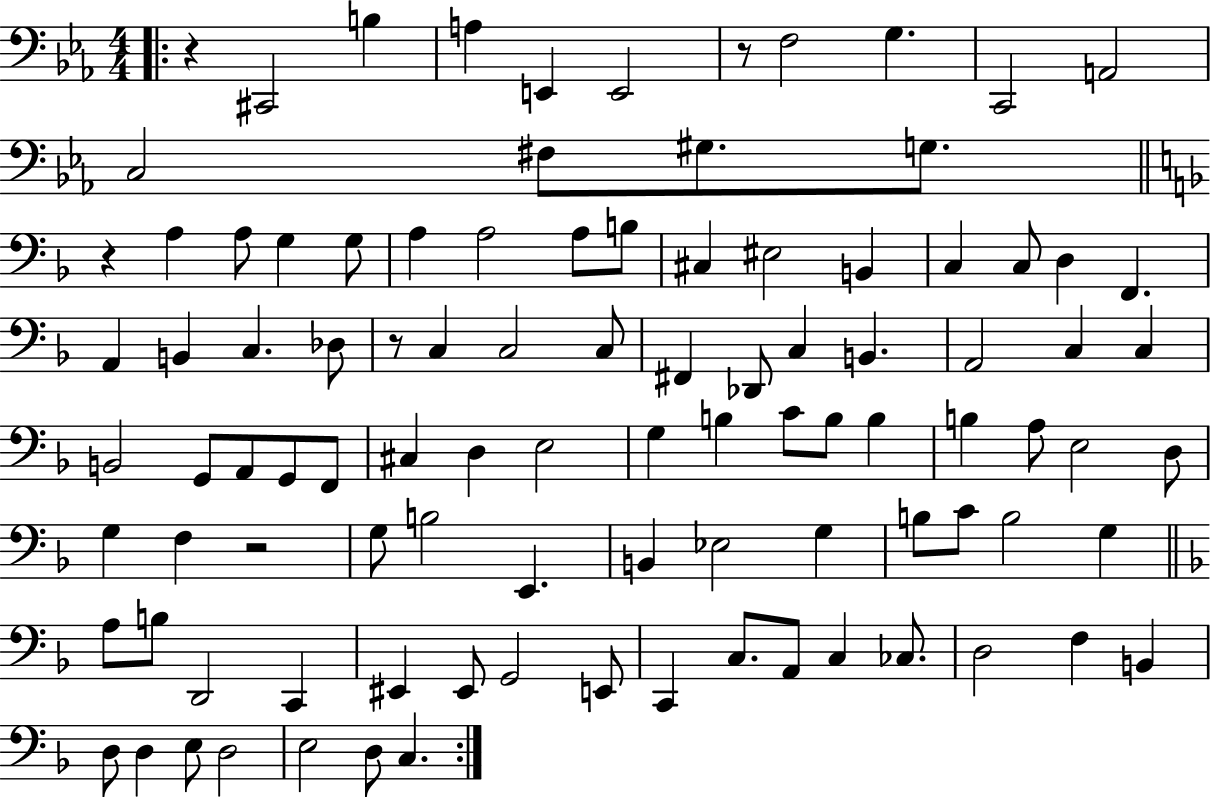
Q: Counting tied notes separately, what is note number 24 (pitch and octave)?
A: B2